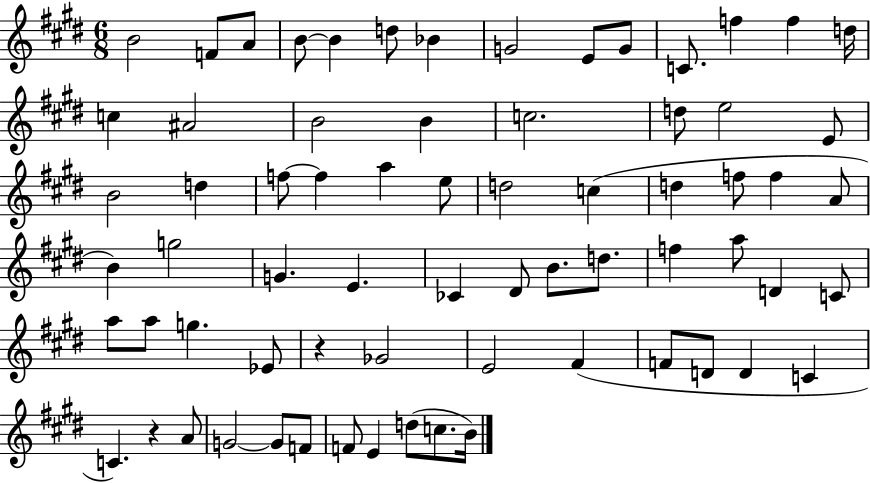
X:1
T:
M:6/8
L:1/8
K:E
B4 =F A | B- B2 =d _B2 | =G4 E =G | =C3/2 =f2 =f2 =d/2 |
=c2 ^A4 | B4 B2 | =c6 | =d e4 E |
B4 =d2 | =f- =f2 a2 e | =d4 (=c2 | =d2 =f =f2 A |
B2) =g4 | =G3 E3 | _C2 D B3/2 =d3/2 | =f2 a =D2 =C |
a a =g3 _E | z2 _G4 | E4 (F2 | =F =D =D2 =C2 |
=C3) z2 A | =G4- =G =F | =F E2 (=d =c3/2 B/2) |]